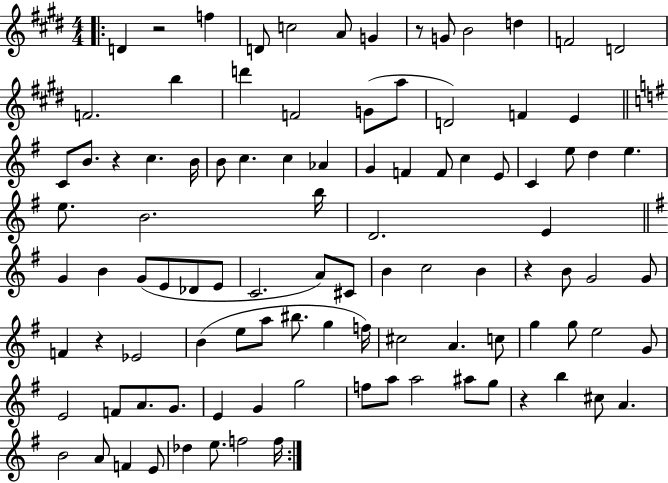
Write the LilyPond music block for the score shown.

{
  \clef treble
  \numericTimeSignature
  \time 4/4
  \key e \major
  \repeat volta 2 { \bar ".|:" d'4 r2 f''4 | d'8 c''2 a'8 g'4 | r8 g'8 b'2 d''4 | f'2 d'2 | \break f'2. b''4 | d'''4 f'2 g'8( a''8 | d'2) f'4 e'4 | \bar "||" \break \key e \minor c'8 b'8. r4 c''4. b'16 | b'8 c''4. c''4 aes'4 | g'4 f'4 f'8 c''4 e'8 | c'4 e''8 d''4 e''4. | \break e''8. b'2. b''16 | d'2. e'4 | \bar "||" \break \key g \major g'4 b'4 g'8( e'8 des'8 e'8 | c'2. a'8) cis'8 | b'4 c''2 b'4 | r4 b'8 g'2 g'8 | \break f'4 r4 ees'2 | b'4( e''8 a''8 bis''8. g''4 f''16) | cis''2 a'4. c''8 | g''4 g''8 e''2 g'8 | \break e'2 f'8 a'8. g'8. | e'4 g'4 g''2 | f''8 a''8 a''2 ais''8 g''8 | r4 b''4 cis''8 a'4. | \break b'2 a'8 f'4 e'8 | des''4 e''8. f''2 f''16 | }
}